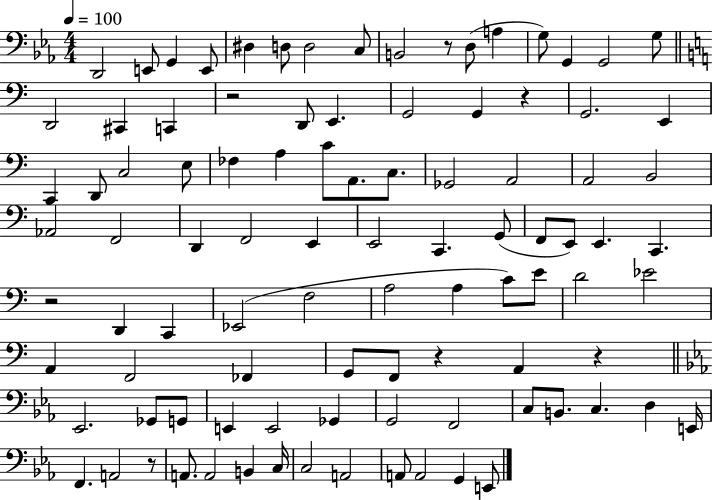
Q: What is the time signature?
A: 4/4